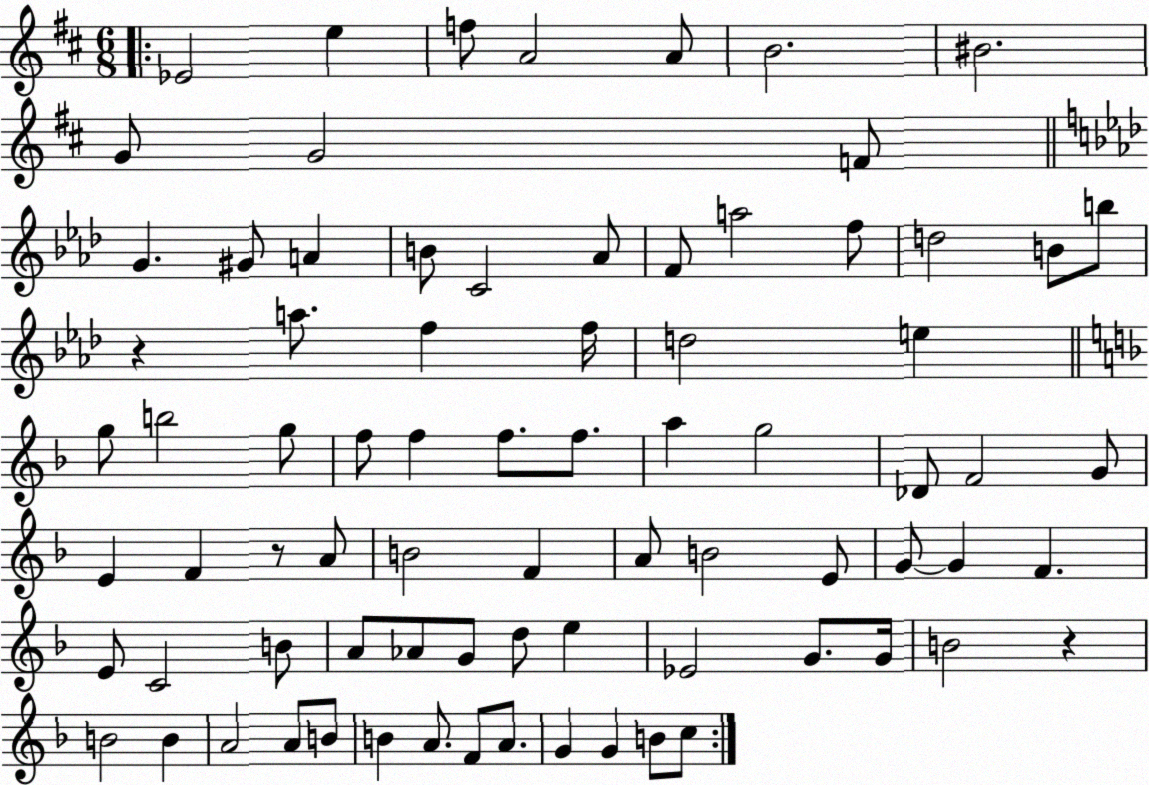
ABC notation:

X:1
T:
M:6/8
L:1/8
K:D
|: _E4 =e2 | =f A4 A | B6 | ^B6 |
G G4 =F ||
K:Fm
G3 ^G =A2 | =B C4 A | F =a4 f | =d4 =B =b |
z2 =a3/2 f2 f/2 | =d4 =e2 ||
K:F
g =b4 g | f f2 f3/2 f3/2 | a2 g4 | _D F4 G |
E2 F2 z A | =B4 F2 | A =B4 E | G- G2 F3 |
E C4 =B | A _A G d e2 | _E4 G3/2 G/2 | =B4 z2 |
=B4 =B2 | A4 A =B | =B2 A3/2 F A3/2 | G2 G2 =B c :|